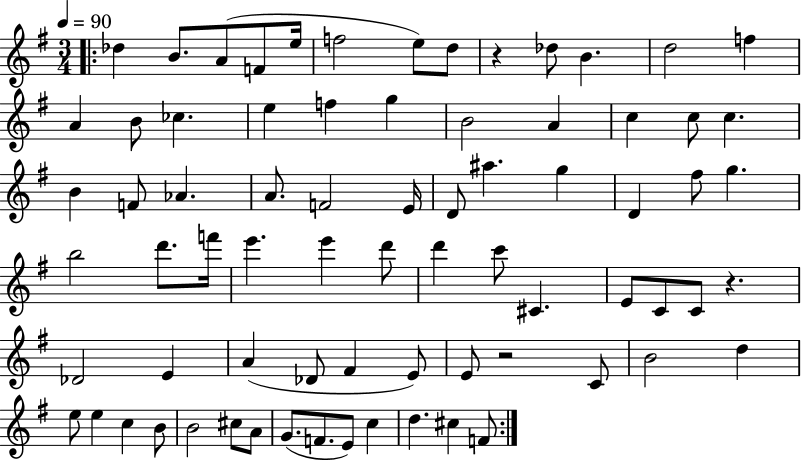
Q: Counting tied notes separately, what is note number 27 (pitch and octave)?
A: A4